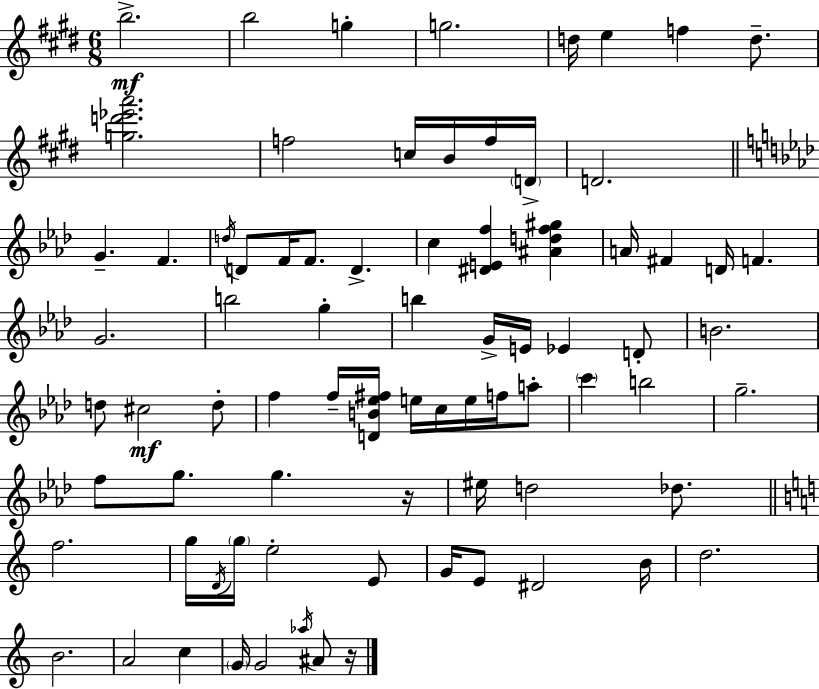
B5/h. B5/h G5/q G5/h. D5/s E5/q F5/q D5/e. [G5,D6,Eb6,A6]/h. F5/h C5/s B4/s F5/s D4/s D4/h. G4/q. F4/q. {D5/s} D4/e F4/s F4/e. D4/q. C5/q [D#4,E4,F5]/q [A#4,D5,F5,G#5]/q A4/s F#4/q D4/s F4/q. G4/h. B5/h G5/q B5/q G4/s E4/s Eb4/q D4/e B4/h. D5/e C#5/h D5/e F5/q F5/s [D4,B4,Eb5,F#5]/s E5/s C5/s E5/s F5/s A5/e C6/q B5/h G5/h. F5/e G5/e. G5/q. R/s E#5/s D5/h Db5/e. F5/h. G5/s {D4/s} G5/s E5/h E4/e G4/s E4/e D#4/h B4/s D5/h. B4/h. A4/h C5/q G4/s G4/h {Ab5/s} A#4/e R/s